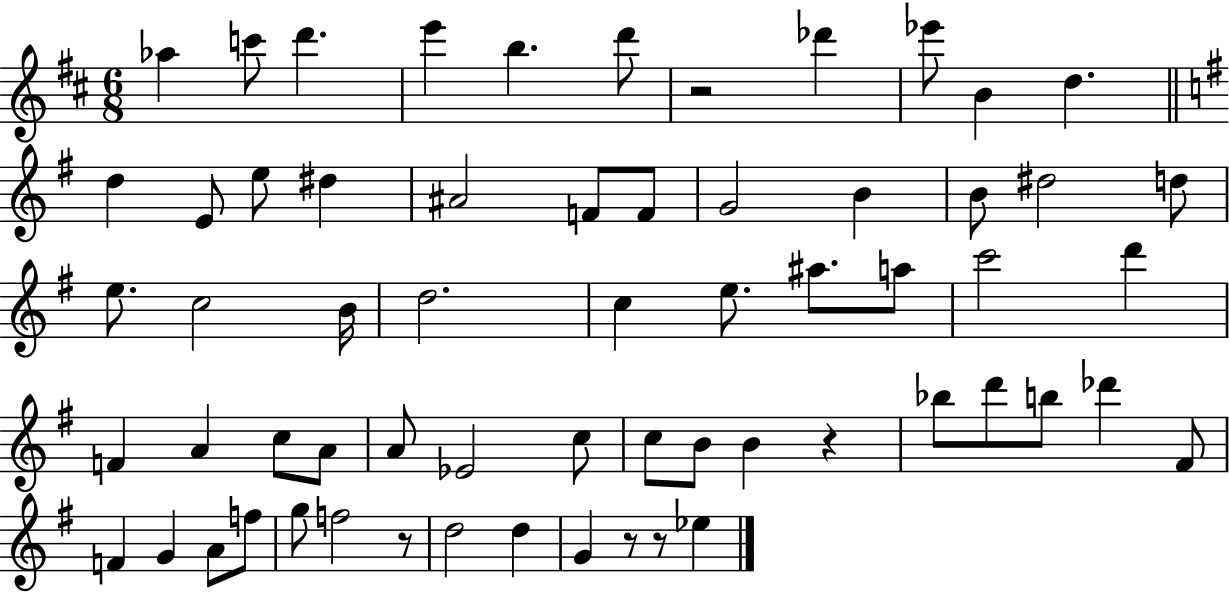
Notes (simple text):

Ab5/q C6/e D6/q. E6/q B5/q. D6/e R/h Db6/q Eb6/e B4/q D5/q. D5/q E4/e E5/e D#5/q A#4/h F4/e F4/e G4/h B4/q B4/e D#5/h D5/e E5/e. C5/h B4/s D5/h. C5/q E5/e. A#5/e. A5/e C6/h D6/q F4/q A4/q C5/e A4/e A4/e Eb4/h C5/e C5/e B4/e B4/q R/q Bb5/e D6/e B5/e Db6/q F#4/e F4/q G4/q A4/e F5/e G5/e F5/h R/e D5/h D5/q G4/q R/e R/e Eb5/q